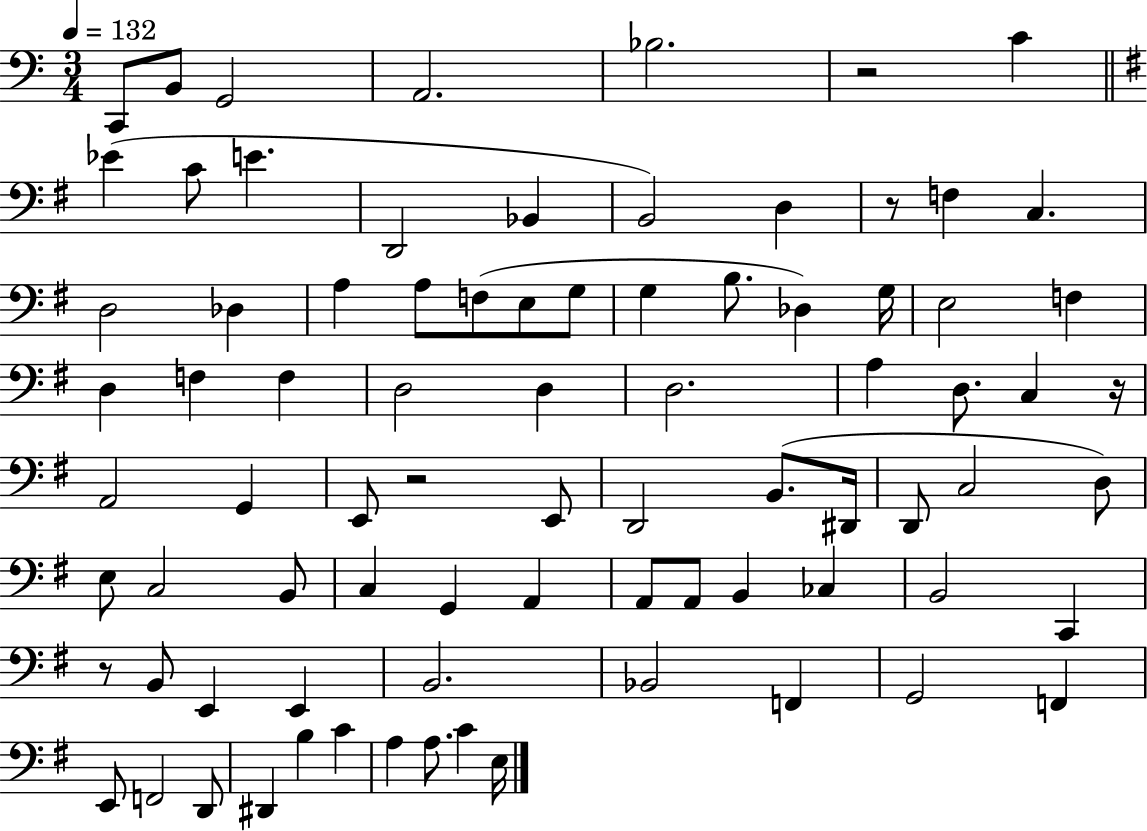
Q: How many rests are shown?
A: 5